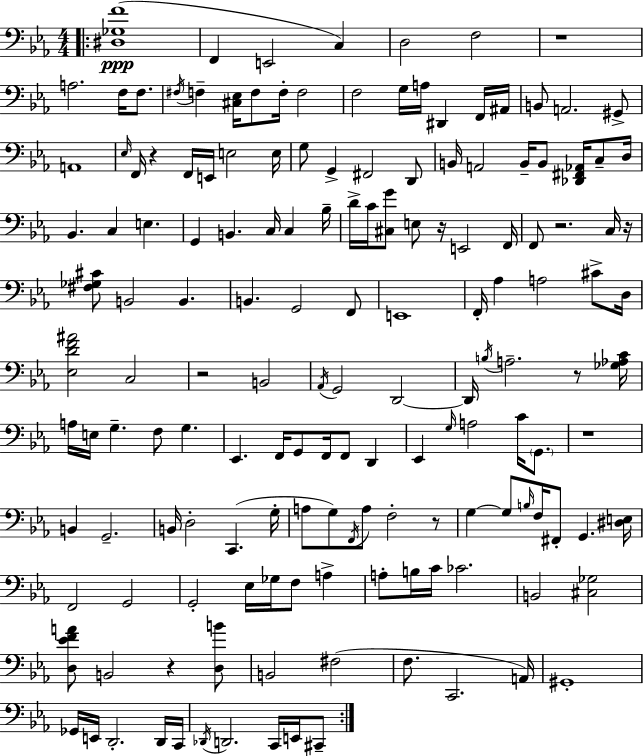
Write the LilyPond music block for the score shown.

{
  \clef bass
  \numericTimeSignature
  \time 4/4
  \key ees \major
  \repeat volta 2 { \bar ".|:" <dis ges f'>1(\ppp | f,4 e,2 c4) | d2 f2 | r1 | \break a2. f16 f8. | \acciaccatura { fis16 } f4-- <cis ees>16 f8 f16-. f2 | f2 g16 a16 dis,4 f,16 ais,16 | b,8 a,2. gis,8-> | \break a,1 | \grace { ees16 } f,16 r4 f,16 e,16 e2 e16 | g8 g,4-> fis,2 d,8 | b,16 a,2 b,16-- b,8 <des, fis, aes,>16 c8-- d16 | \break bes,4. c4 e4. | g,4 b,4. c16 c4 bes16-- | d'16-> c'16 <cis g'>8 e8 r16 e,2 f,16 | f,8 r2. c16 r16 | \break <fis ges cis'>8 b,2 b,4. | b,4. g,2 f,8 | e,1 | f,16-. aes4 a2 cis'8-> d16 | \break <ees d' f' ais'>2 c2 | r2 b,2 | \acciaccatura { aes,16 } g,2 d,2~ | d,16 \acciaccatura { b16 } a2.-- r8 <ges aes c'>16 | \break a16 e16 g4.-- f8 g4. | ees,4. f,16 g,8 f,16 f,8 d,4 | ees,4 \grace { g16 } a2 c'16 \parenthesize g,8. | r1 | \break b,4 g,2.-- | b,16 d2-. c,4.( g16-. | a8 g8) \acciaccatura { f,16 } a8 f2-. r8 | g4~ g8 \grace { b16 } f16 fis,8-. g,4. <dis e>16 | \break f,2 g,2 | g,2-. ees16 ges16 f8 a4-> | a8-. b16 c'16 ces'2. | b,2 <cis ges>2 | \break <d ees' f' a'>8 b,2 r4 <d b'>8 | b,2 fis2( | f8. c,2. a,16) | gis,1-. | \break ges,16 e,16 d,2.-. d,16 c,16 | \acciaccatura { des,16 } d,2. c,16 e,16 cis,8-- | }
}